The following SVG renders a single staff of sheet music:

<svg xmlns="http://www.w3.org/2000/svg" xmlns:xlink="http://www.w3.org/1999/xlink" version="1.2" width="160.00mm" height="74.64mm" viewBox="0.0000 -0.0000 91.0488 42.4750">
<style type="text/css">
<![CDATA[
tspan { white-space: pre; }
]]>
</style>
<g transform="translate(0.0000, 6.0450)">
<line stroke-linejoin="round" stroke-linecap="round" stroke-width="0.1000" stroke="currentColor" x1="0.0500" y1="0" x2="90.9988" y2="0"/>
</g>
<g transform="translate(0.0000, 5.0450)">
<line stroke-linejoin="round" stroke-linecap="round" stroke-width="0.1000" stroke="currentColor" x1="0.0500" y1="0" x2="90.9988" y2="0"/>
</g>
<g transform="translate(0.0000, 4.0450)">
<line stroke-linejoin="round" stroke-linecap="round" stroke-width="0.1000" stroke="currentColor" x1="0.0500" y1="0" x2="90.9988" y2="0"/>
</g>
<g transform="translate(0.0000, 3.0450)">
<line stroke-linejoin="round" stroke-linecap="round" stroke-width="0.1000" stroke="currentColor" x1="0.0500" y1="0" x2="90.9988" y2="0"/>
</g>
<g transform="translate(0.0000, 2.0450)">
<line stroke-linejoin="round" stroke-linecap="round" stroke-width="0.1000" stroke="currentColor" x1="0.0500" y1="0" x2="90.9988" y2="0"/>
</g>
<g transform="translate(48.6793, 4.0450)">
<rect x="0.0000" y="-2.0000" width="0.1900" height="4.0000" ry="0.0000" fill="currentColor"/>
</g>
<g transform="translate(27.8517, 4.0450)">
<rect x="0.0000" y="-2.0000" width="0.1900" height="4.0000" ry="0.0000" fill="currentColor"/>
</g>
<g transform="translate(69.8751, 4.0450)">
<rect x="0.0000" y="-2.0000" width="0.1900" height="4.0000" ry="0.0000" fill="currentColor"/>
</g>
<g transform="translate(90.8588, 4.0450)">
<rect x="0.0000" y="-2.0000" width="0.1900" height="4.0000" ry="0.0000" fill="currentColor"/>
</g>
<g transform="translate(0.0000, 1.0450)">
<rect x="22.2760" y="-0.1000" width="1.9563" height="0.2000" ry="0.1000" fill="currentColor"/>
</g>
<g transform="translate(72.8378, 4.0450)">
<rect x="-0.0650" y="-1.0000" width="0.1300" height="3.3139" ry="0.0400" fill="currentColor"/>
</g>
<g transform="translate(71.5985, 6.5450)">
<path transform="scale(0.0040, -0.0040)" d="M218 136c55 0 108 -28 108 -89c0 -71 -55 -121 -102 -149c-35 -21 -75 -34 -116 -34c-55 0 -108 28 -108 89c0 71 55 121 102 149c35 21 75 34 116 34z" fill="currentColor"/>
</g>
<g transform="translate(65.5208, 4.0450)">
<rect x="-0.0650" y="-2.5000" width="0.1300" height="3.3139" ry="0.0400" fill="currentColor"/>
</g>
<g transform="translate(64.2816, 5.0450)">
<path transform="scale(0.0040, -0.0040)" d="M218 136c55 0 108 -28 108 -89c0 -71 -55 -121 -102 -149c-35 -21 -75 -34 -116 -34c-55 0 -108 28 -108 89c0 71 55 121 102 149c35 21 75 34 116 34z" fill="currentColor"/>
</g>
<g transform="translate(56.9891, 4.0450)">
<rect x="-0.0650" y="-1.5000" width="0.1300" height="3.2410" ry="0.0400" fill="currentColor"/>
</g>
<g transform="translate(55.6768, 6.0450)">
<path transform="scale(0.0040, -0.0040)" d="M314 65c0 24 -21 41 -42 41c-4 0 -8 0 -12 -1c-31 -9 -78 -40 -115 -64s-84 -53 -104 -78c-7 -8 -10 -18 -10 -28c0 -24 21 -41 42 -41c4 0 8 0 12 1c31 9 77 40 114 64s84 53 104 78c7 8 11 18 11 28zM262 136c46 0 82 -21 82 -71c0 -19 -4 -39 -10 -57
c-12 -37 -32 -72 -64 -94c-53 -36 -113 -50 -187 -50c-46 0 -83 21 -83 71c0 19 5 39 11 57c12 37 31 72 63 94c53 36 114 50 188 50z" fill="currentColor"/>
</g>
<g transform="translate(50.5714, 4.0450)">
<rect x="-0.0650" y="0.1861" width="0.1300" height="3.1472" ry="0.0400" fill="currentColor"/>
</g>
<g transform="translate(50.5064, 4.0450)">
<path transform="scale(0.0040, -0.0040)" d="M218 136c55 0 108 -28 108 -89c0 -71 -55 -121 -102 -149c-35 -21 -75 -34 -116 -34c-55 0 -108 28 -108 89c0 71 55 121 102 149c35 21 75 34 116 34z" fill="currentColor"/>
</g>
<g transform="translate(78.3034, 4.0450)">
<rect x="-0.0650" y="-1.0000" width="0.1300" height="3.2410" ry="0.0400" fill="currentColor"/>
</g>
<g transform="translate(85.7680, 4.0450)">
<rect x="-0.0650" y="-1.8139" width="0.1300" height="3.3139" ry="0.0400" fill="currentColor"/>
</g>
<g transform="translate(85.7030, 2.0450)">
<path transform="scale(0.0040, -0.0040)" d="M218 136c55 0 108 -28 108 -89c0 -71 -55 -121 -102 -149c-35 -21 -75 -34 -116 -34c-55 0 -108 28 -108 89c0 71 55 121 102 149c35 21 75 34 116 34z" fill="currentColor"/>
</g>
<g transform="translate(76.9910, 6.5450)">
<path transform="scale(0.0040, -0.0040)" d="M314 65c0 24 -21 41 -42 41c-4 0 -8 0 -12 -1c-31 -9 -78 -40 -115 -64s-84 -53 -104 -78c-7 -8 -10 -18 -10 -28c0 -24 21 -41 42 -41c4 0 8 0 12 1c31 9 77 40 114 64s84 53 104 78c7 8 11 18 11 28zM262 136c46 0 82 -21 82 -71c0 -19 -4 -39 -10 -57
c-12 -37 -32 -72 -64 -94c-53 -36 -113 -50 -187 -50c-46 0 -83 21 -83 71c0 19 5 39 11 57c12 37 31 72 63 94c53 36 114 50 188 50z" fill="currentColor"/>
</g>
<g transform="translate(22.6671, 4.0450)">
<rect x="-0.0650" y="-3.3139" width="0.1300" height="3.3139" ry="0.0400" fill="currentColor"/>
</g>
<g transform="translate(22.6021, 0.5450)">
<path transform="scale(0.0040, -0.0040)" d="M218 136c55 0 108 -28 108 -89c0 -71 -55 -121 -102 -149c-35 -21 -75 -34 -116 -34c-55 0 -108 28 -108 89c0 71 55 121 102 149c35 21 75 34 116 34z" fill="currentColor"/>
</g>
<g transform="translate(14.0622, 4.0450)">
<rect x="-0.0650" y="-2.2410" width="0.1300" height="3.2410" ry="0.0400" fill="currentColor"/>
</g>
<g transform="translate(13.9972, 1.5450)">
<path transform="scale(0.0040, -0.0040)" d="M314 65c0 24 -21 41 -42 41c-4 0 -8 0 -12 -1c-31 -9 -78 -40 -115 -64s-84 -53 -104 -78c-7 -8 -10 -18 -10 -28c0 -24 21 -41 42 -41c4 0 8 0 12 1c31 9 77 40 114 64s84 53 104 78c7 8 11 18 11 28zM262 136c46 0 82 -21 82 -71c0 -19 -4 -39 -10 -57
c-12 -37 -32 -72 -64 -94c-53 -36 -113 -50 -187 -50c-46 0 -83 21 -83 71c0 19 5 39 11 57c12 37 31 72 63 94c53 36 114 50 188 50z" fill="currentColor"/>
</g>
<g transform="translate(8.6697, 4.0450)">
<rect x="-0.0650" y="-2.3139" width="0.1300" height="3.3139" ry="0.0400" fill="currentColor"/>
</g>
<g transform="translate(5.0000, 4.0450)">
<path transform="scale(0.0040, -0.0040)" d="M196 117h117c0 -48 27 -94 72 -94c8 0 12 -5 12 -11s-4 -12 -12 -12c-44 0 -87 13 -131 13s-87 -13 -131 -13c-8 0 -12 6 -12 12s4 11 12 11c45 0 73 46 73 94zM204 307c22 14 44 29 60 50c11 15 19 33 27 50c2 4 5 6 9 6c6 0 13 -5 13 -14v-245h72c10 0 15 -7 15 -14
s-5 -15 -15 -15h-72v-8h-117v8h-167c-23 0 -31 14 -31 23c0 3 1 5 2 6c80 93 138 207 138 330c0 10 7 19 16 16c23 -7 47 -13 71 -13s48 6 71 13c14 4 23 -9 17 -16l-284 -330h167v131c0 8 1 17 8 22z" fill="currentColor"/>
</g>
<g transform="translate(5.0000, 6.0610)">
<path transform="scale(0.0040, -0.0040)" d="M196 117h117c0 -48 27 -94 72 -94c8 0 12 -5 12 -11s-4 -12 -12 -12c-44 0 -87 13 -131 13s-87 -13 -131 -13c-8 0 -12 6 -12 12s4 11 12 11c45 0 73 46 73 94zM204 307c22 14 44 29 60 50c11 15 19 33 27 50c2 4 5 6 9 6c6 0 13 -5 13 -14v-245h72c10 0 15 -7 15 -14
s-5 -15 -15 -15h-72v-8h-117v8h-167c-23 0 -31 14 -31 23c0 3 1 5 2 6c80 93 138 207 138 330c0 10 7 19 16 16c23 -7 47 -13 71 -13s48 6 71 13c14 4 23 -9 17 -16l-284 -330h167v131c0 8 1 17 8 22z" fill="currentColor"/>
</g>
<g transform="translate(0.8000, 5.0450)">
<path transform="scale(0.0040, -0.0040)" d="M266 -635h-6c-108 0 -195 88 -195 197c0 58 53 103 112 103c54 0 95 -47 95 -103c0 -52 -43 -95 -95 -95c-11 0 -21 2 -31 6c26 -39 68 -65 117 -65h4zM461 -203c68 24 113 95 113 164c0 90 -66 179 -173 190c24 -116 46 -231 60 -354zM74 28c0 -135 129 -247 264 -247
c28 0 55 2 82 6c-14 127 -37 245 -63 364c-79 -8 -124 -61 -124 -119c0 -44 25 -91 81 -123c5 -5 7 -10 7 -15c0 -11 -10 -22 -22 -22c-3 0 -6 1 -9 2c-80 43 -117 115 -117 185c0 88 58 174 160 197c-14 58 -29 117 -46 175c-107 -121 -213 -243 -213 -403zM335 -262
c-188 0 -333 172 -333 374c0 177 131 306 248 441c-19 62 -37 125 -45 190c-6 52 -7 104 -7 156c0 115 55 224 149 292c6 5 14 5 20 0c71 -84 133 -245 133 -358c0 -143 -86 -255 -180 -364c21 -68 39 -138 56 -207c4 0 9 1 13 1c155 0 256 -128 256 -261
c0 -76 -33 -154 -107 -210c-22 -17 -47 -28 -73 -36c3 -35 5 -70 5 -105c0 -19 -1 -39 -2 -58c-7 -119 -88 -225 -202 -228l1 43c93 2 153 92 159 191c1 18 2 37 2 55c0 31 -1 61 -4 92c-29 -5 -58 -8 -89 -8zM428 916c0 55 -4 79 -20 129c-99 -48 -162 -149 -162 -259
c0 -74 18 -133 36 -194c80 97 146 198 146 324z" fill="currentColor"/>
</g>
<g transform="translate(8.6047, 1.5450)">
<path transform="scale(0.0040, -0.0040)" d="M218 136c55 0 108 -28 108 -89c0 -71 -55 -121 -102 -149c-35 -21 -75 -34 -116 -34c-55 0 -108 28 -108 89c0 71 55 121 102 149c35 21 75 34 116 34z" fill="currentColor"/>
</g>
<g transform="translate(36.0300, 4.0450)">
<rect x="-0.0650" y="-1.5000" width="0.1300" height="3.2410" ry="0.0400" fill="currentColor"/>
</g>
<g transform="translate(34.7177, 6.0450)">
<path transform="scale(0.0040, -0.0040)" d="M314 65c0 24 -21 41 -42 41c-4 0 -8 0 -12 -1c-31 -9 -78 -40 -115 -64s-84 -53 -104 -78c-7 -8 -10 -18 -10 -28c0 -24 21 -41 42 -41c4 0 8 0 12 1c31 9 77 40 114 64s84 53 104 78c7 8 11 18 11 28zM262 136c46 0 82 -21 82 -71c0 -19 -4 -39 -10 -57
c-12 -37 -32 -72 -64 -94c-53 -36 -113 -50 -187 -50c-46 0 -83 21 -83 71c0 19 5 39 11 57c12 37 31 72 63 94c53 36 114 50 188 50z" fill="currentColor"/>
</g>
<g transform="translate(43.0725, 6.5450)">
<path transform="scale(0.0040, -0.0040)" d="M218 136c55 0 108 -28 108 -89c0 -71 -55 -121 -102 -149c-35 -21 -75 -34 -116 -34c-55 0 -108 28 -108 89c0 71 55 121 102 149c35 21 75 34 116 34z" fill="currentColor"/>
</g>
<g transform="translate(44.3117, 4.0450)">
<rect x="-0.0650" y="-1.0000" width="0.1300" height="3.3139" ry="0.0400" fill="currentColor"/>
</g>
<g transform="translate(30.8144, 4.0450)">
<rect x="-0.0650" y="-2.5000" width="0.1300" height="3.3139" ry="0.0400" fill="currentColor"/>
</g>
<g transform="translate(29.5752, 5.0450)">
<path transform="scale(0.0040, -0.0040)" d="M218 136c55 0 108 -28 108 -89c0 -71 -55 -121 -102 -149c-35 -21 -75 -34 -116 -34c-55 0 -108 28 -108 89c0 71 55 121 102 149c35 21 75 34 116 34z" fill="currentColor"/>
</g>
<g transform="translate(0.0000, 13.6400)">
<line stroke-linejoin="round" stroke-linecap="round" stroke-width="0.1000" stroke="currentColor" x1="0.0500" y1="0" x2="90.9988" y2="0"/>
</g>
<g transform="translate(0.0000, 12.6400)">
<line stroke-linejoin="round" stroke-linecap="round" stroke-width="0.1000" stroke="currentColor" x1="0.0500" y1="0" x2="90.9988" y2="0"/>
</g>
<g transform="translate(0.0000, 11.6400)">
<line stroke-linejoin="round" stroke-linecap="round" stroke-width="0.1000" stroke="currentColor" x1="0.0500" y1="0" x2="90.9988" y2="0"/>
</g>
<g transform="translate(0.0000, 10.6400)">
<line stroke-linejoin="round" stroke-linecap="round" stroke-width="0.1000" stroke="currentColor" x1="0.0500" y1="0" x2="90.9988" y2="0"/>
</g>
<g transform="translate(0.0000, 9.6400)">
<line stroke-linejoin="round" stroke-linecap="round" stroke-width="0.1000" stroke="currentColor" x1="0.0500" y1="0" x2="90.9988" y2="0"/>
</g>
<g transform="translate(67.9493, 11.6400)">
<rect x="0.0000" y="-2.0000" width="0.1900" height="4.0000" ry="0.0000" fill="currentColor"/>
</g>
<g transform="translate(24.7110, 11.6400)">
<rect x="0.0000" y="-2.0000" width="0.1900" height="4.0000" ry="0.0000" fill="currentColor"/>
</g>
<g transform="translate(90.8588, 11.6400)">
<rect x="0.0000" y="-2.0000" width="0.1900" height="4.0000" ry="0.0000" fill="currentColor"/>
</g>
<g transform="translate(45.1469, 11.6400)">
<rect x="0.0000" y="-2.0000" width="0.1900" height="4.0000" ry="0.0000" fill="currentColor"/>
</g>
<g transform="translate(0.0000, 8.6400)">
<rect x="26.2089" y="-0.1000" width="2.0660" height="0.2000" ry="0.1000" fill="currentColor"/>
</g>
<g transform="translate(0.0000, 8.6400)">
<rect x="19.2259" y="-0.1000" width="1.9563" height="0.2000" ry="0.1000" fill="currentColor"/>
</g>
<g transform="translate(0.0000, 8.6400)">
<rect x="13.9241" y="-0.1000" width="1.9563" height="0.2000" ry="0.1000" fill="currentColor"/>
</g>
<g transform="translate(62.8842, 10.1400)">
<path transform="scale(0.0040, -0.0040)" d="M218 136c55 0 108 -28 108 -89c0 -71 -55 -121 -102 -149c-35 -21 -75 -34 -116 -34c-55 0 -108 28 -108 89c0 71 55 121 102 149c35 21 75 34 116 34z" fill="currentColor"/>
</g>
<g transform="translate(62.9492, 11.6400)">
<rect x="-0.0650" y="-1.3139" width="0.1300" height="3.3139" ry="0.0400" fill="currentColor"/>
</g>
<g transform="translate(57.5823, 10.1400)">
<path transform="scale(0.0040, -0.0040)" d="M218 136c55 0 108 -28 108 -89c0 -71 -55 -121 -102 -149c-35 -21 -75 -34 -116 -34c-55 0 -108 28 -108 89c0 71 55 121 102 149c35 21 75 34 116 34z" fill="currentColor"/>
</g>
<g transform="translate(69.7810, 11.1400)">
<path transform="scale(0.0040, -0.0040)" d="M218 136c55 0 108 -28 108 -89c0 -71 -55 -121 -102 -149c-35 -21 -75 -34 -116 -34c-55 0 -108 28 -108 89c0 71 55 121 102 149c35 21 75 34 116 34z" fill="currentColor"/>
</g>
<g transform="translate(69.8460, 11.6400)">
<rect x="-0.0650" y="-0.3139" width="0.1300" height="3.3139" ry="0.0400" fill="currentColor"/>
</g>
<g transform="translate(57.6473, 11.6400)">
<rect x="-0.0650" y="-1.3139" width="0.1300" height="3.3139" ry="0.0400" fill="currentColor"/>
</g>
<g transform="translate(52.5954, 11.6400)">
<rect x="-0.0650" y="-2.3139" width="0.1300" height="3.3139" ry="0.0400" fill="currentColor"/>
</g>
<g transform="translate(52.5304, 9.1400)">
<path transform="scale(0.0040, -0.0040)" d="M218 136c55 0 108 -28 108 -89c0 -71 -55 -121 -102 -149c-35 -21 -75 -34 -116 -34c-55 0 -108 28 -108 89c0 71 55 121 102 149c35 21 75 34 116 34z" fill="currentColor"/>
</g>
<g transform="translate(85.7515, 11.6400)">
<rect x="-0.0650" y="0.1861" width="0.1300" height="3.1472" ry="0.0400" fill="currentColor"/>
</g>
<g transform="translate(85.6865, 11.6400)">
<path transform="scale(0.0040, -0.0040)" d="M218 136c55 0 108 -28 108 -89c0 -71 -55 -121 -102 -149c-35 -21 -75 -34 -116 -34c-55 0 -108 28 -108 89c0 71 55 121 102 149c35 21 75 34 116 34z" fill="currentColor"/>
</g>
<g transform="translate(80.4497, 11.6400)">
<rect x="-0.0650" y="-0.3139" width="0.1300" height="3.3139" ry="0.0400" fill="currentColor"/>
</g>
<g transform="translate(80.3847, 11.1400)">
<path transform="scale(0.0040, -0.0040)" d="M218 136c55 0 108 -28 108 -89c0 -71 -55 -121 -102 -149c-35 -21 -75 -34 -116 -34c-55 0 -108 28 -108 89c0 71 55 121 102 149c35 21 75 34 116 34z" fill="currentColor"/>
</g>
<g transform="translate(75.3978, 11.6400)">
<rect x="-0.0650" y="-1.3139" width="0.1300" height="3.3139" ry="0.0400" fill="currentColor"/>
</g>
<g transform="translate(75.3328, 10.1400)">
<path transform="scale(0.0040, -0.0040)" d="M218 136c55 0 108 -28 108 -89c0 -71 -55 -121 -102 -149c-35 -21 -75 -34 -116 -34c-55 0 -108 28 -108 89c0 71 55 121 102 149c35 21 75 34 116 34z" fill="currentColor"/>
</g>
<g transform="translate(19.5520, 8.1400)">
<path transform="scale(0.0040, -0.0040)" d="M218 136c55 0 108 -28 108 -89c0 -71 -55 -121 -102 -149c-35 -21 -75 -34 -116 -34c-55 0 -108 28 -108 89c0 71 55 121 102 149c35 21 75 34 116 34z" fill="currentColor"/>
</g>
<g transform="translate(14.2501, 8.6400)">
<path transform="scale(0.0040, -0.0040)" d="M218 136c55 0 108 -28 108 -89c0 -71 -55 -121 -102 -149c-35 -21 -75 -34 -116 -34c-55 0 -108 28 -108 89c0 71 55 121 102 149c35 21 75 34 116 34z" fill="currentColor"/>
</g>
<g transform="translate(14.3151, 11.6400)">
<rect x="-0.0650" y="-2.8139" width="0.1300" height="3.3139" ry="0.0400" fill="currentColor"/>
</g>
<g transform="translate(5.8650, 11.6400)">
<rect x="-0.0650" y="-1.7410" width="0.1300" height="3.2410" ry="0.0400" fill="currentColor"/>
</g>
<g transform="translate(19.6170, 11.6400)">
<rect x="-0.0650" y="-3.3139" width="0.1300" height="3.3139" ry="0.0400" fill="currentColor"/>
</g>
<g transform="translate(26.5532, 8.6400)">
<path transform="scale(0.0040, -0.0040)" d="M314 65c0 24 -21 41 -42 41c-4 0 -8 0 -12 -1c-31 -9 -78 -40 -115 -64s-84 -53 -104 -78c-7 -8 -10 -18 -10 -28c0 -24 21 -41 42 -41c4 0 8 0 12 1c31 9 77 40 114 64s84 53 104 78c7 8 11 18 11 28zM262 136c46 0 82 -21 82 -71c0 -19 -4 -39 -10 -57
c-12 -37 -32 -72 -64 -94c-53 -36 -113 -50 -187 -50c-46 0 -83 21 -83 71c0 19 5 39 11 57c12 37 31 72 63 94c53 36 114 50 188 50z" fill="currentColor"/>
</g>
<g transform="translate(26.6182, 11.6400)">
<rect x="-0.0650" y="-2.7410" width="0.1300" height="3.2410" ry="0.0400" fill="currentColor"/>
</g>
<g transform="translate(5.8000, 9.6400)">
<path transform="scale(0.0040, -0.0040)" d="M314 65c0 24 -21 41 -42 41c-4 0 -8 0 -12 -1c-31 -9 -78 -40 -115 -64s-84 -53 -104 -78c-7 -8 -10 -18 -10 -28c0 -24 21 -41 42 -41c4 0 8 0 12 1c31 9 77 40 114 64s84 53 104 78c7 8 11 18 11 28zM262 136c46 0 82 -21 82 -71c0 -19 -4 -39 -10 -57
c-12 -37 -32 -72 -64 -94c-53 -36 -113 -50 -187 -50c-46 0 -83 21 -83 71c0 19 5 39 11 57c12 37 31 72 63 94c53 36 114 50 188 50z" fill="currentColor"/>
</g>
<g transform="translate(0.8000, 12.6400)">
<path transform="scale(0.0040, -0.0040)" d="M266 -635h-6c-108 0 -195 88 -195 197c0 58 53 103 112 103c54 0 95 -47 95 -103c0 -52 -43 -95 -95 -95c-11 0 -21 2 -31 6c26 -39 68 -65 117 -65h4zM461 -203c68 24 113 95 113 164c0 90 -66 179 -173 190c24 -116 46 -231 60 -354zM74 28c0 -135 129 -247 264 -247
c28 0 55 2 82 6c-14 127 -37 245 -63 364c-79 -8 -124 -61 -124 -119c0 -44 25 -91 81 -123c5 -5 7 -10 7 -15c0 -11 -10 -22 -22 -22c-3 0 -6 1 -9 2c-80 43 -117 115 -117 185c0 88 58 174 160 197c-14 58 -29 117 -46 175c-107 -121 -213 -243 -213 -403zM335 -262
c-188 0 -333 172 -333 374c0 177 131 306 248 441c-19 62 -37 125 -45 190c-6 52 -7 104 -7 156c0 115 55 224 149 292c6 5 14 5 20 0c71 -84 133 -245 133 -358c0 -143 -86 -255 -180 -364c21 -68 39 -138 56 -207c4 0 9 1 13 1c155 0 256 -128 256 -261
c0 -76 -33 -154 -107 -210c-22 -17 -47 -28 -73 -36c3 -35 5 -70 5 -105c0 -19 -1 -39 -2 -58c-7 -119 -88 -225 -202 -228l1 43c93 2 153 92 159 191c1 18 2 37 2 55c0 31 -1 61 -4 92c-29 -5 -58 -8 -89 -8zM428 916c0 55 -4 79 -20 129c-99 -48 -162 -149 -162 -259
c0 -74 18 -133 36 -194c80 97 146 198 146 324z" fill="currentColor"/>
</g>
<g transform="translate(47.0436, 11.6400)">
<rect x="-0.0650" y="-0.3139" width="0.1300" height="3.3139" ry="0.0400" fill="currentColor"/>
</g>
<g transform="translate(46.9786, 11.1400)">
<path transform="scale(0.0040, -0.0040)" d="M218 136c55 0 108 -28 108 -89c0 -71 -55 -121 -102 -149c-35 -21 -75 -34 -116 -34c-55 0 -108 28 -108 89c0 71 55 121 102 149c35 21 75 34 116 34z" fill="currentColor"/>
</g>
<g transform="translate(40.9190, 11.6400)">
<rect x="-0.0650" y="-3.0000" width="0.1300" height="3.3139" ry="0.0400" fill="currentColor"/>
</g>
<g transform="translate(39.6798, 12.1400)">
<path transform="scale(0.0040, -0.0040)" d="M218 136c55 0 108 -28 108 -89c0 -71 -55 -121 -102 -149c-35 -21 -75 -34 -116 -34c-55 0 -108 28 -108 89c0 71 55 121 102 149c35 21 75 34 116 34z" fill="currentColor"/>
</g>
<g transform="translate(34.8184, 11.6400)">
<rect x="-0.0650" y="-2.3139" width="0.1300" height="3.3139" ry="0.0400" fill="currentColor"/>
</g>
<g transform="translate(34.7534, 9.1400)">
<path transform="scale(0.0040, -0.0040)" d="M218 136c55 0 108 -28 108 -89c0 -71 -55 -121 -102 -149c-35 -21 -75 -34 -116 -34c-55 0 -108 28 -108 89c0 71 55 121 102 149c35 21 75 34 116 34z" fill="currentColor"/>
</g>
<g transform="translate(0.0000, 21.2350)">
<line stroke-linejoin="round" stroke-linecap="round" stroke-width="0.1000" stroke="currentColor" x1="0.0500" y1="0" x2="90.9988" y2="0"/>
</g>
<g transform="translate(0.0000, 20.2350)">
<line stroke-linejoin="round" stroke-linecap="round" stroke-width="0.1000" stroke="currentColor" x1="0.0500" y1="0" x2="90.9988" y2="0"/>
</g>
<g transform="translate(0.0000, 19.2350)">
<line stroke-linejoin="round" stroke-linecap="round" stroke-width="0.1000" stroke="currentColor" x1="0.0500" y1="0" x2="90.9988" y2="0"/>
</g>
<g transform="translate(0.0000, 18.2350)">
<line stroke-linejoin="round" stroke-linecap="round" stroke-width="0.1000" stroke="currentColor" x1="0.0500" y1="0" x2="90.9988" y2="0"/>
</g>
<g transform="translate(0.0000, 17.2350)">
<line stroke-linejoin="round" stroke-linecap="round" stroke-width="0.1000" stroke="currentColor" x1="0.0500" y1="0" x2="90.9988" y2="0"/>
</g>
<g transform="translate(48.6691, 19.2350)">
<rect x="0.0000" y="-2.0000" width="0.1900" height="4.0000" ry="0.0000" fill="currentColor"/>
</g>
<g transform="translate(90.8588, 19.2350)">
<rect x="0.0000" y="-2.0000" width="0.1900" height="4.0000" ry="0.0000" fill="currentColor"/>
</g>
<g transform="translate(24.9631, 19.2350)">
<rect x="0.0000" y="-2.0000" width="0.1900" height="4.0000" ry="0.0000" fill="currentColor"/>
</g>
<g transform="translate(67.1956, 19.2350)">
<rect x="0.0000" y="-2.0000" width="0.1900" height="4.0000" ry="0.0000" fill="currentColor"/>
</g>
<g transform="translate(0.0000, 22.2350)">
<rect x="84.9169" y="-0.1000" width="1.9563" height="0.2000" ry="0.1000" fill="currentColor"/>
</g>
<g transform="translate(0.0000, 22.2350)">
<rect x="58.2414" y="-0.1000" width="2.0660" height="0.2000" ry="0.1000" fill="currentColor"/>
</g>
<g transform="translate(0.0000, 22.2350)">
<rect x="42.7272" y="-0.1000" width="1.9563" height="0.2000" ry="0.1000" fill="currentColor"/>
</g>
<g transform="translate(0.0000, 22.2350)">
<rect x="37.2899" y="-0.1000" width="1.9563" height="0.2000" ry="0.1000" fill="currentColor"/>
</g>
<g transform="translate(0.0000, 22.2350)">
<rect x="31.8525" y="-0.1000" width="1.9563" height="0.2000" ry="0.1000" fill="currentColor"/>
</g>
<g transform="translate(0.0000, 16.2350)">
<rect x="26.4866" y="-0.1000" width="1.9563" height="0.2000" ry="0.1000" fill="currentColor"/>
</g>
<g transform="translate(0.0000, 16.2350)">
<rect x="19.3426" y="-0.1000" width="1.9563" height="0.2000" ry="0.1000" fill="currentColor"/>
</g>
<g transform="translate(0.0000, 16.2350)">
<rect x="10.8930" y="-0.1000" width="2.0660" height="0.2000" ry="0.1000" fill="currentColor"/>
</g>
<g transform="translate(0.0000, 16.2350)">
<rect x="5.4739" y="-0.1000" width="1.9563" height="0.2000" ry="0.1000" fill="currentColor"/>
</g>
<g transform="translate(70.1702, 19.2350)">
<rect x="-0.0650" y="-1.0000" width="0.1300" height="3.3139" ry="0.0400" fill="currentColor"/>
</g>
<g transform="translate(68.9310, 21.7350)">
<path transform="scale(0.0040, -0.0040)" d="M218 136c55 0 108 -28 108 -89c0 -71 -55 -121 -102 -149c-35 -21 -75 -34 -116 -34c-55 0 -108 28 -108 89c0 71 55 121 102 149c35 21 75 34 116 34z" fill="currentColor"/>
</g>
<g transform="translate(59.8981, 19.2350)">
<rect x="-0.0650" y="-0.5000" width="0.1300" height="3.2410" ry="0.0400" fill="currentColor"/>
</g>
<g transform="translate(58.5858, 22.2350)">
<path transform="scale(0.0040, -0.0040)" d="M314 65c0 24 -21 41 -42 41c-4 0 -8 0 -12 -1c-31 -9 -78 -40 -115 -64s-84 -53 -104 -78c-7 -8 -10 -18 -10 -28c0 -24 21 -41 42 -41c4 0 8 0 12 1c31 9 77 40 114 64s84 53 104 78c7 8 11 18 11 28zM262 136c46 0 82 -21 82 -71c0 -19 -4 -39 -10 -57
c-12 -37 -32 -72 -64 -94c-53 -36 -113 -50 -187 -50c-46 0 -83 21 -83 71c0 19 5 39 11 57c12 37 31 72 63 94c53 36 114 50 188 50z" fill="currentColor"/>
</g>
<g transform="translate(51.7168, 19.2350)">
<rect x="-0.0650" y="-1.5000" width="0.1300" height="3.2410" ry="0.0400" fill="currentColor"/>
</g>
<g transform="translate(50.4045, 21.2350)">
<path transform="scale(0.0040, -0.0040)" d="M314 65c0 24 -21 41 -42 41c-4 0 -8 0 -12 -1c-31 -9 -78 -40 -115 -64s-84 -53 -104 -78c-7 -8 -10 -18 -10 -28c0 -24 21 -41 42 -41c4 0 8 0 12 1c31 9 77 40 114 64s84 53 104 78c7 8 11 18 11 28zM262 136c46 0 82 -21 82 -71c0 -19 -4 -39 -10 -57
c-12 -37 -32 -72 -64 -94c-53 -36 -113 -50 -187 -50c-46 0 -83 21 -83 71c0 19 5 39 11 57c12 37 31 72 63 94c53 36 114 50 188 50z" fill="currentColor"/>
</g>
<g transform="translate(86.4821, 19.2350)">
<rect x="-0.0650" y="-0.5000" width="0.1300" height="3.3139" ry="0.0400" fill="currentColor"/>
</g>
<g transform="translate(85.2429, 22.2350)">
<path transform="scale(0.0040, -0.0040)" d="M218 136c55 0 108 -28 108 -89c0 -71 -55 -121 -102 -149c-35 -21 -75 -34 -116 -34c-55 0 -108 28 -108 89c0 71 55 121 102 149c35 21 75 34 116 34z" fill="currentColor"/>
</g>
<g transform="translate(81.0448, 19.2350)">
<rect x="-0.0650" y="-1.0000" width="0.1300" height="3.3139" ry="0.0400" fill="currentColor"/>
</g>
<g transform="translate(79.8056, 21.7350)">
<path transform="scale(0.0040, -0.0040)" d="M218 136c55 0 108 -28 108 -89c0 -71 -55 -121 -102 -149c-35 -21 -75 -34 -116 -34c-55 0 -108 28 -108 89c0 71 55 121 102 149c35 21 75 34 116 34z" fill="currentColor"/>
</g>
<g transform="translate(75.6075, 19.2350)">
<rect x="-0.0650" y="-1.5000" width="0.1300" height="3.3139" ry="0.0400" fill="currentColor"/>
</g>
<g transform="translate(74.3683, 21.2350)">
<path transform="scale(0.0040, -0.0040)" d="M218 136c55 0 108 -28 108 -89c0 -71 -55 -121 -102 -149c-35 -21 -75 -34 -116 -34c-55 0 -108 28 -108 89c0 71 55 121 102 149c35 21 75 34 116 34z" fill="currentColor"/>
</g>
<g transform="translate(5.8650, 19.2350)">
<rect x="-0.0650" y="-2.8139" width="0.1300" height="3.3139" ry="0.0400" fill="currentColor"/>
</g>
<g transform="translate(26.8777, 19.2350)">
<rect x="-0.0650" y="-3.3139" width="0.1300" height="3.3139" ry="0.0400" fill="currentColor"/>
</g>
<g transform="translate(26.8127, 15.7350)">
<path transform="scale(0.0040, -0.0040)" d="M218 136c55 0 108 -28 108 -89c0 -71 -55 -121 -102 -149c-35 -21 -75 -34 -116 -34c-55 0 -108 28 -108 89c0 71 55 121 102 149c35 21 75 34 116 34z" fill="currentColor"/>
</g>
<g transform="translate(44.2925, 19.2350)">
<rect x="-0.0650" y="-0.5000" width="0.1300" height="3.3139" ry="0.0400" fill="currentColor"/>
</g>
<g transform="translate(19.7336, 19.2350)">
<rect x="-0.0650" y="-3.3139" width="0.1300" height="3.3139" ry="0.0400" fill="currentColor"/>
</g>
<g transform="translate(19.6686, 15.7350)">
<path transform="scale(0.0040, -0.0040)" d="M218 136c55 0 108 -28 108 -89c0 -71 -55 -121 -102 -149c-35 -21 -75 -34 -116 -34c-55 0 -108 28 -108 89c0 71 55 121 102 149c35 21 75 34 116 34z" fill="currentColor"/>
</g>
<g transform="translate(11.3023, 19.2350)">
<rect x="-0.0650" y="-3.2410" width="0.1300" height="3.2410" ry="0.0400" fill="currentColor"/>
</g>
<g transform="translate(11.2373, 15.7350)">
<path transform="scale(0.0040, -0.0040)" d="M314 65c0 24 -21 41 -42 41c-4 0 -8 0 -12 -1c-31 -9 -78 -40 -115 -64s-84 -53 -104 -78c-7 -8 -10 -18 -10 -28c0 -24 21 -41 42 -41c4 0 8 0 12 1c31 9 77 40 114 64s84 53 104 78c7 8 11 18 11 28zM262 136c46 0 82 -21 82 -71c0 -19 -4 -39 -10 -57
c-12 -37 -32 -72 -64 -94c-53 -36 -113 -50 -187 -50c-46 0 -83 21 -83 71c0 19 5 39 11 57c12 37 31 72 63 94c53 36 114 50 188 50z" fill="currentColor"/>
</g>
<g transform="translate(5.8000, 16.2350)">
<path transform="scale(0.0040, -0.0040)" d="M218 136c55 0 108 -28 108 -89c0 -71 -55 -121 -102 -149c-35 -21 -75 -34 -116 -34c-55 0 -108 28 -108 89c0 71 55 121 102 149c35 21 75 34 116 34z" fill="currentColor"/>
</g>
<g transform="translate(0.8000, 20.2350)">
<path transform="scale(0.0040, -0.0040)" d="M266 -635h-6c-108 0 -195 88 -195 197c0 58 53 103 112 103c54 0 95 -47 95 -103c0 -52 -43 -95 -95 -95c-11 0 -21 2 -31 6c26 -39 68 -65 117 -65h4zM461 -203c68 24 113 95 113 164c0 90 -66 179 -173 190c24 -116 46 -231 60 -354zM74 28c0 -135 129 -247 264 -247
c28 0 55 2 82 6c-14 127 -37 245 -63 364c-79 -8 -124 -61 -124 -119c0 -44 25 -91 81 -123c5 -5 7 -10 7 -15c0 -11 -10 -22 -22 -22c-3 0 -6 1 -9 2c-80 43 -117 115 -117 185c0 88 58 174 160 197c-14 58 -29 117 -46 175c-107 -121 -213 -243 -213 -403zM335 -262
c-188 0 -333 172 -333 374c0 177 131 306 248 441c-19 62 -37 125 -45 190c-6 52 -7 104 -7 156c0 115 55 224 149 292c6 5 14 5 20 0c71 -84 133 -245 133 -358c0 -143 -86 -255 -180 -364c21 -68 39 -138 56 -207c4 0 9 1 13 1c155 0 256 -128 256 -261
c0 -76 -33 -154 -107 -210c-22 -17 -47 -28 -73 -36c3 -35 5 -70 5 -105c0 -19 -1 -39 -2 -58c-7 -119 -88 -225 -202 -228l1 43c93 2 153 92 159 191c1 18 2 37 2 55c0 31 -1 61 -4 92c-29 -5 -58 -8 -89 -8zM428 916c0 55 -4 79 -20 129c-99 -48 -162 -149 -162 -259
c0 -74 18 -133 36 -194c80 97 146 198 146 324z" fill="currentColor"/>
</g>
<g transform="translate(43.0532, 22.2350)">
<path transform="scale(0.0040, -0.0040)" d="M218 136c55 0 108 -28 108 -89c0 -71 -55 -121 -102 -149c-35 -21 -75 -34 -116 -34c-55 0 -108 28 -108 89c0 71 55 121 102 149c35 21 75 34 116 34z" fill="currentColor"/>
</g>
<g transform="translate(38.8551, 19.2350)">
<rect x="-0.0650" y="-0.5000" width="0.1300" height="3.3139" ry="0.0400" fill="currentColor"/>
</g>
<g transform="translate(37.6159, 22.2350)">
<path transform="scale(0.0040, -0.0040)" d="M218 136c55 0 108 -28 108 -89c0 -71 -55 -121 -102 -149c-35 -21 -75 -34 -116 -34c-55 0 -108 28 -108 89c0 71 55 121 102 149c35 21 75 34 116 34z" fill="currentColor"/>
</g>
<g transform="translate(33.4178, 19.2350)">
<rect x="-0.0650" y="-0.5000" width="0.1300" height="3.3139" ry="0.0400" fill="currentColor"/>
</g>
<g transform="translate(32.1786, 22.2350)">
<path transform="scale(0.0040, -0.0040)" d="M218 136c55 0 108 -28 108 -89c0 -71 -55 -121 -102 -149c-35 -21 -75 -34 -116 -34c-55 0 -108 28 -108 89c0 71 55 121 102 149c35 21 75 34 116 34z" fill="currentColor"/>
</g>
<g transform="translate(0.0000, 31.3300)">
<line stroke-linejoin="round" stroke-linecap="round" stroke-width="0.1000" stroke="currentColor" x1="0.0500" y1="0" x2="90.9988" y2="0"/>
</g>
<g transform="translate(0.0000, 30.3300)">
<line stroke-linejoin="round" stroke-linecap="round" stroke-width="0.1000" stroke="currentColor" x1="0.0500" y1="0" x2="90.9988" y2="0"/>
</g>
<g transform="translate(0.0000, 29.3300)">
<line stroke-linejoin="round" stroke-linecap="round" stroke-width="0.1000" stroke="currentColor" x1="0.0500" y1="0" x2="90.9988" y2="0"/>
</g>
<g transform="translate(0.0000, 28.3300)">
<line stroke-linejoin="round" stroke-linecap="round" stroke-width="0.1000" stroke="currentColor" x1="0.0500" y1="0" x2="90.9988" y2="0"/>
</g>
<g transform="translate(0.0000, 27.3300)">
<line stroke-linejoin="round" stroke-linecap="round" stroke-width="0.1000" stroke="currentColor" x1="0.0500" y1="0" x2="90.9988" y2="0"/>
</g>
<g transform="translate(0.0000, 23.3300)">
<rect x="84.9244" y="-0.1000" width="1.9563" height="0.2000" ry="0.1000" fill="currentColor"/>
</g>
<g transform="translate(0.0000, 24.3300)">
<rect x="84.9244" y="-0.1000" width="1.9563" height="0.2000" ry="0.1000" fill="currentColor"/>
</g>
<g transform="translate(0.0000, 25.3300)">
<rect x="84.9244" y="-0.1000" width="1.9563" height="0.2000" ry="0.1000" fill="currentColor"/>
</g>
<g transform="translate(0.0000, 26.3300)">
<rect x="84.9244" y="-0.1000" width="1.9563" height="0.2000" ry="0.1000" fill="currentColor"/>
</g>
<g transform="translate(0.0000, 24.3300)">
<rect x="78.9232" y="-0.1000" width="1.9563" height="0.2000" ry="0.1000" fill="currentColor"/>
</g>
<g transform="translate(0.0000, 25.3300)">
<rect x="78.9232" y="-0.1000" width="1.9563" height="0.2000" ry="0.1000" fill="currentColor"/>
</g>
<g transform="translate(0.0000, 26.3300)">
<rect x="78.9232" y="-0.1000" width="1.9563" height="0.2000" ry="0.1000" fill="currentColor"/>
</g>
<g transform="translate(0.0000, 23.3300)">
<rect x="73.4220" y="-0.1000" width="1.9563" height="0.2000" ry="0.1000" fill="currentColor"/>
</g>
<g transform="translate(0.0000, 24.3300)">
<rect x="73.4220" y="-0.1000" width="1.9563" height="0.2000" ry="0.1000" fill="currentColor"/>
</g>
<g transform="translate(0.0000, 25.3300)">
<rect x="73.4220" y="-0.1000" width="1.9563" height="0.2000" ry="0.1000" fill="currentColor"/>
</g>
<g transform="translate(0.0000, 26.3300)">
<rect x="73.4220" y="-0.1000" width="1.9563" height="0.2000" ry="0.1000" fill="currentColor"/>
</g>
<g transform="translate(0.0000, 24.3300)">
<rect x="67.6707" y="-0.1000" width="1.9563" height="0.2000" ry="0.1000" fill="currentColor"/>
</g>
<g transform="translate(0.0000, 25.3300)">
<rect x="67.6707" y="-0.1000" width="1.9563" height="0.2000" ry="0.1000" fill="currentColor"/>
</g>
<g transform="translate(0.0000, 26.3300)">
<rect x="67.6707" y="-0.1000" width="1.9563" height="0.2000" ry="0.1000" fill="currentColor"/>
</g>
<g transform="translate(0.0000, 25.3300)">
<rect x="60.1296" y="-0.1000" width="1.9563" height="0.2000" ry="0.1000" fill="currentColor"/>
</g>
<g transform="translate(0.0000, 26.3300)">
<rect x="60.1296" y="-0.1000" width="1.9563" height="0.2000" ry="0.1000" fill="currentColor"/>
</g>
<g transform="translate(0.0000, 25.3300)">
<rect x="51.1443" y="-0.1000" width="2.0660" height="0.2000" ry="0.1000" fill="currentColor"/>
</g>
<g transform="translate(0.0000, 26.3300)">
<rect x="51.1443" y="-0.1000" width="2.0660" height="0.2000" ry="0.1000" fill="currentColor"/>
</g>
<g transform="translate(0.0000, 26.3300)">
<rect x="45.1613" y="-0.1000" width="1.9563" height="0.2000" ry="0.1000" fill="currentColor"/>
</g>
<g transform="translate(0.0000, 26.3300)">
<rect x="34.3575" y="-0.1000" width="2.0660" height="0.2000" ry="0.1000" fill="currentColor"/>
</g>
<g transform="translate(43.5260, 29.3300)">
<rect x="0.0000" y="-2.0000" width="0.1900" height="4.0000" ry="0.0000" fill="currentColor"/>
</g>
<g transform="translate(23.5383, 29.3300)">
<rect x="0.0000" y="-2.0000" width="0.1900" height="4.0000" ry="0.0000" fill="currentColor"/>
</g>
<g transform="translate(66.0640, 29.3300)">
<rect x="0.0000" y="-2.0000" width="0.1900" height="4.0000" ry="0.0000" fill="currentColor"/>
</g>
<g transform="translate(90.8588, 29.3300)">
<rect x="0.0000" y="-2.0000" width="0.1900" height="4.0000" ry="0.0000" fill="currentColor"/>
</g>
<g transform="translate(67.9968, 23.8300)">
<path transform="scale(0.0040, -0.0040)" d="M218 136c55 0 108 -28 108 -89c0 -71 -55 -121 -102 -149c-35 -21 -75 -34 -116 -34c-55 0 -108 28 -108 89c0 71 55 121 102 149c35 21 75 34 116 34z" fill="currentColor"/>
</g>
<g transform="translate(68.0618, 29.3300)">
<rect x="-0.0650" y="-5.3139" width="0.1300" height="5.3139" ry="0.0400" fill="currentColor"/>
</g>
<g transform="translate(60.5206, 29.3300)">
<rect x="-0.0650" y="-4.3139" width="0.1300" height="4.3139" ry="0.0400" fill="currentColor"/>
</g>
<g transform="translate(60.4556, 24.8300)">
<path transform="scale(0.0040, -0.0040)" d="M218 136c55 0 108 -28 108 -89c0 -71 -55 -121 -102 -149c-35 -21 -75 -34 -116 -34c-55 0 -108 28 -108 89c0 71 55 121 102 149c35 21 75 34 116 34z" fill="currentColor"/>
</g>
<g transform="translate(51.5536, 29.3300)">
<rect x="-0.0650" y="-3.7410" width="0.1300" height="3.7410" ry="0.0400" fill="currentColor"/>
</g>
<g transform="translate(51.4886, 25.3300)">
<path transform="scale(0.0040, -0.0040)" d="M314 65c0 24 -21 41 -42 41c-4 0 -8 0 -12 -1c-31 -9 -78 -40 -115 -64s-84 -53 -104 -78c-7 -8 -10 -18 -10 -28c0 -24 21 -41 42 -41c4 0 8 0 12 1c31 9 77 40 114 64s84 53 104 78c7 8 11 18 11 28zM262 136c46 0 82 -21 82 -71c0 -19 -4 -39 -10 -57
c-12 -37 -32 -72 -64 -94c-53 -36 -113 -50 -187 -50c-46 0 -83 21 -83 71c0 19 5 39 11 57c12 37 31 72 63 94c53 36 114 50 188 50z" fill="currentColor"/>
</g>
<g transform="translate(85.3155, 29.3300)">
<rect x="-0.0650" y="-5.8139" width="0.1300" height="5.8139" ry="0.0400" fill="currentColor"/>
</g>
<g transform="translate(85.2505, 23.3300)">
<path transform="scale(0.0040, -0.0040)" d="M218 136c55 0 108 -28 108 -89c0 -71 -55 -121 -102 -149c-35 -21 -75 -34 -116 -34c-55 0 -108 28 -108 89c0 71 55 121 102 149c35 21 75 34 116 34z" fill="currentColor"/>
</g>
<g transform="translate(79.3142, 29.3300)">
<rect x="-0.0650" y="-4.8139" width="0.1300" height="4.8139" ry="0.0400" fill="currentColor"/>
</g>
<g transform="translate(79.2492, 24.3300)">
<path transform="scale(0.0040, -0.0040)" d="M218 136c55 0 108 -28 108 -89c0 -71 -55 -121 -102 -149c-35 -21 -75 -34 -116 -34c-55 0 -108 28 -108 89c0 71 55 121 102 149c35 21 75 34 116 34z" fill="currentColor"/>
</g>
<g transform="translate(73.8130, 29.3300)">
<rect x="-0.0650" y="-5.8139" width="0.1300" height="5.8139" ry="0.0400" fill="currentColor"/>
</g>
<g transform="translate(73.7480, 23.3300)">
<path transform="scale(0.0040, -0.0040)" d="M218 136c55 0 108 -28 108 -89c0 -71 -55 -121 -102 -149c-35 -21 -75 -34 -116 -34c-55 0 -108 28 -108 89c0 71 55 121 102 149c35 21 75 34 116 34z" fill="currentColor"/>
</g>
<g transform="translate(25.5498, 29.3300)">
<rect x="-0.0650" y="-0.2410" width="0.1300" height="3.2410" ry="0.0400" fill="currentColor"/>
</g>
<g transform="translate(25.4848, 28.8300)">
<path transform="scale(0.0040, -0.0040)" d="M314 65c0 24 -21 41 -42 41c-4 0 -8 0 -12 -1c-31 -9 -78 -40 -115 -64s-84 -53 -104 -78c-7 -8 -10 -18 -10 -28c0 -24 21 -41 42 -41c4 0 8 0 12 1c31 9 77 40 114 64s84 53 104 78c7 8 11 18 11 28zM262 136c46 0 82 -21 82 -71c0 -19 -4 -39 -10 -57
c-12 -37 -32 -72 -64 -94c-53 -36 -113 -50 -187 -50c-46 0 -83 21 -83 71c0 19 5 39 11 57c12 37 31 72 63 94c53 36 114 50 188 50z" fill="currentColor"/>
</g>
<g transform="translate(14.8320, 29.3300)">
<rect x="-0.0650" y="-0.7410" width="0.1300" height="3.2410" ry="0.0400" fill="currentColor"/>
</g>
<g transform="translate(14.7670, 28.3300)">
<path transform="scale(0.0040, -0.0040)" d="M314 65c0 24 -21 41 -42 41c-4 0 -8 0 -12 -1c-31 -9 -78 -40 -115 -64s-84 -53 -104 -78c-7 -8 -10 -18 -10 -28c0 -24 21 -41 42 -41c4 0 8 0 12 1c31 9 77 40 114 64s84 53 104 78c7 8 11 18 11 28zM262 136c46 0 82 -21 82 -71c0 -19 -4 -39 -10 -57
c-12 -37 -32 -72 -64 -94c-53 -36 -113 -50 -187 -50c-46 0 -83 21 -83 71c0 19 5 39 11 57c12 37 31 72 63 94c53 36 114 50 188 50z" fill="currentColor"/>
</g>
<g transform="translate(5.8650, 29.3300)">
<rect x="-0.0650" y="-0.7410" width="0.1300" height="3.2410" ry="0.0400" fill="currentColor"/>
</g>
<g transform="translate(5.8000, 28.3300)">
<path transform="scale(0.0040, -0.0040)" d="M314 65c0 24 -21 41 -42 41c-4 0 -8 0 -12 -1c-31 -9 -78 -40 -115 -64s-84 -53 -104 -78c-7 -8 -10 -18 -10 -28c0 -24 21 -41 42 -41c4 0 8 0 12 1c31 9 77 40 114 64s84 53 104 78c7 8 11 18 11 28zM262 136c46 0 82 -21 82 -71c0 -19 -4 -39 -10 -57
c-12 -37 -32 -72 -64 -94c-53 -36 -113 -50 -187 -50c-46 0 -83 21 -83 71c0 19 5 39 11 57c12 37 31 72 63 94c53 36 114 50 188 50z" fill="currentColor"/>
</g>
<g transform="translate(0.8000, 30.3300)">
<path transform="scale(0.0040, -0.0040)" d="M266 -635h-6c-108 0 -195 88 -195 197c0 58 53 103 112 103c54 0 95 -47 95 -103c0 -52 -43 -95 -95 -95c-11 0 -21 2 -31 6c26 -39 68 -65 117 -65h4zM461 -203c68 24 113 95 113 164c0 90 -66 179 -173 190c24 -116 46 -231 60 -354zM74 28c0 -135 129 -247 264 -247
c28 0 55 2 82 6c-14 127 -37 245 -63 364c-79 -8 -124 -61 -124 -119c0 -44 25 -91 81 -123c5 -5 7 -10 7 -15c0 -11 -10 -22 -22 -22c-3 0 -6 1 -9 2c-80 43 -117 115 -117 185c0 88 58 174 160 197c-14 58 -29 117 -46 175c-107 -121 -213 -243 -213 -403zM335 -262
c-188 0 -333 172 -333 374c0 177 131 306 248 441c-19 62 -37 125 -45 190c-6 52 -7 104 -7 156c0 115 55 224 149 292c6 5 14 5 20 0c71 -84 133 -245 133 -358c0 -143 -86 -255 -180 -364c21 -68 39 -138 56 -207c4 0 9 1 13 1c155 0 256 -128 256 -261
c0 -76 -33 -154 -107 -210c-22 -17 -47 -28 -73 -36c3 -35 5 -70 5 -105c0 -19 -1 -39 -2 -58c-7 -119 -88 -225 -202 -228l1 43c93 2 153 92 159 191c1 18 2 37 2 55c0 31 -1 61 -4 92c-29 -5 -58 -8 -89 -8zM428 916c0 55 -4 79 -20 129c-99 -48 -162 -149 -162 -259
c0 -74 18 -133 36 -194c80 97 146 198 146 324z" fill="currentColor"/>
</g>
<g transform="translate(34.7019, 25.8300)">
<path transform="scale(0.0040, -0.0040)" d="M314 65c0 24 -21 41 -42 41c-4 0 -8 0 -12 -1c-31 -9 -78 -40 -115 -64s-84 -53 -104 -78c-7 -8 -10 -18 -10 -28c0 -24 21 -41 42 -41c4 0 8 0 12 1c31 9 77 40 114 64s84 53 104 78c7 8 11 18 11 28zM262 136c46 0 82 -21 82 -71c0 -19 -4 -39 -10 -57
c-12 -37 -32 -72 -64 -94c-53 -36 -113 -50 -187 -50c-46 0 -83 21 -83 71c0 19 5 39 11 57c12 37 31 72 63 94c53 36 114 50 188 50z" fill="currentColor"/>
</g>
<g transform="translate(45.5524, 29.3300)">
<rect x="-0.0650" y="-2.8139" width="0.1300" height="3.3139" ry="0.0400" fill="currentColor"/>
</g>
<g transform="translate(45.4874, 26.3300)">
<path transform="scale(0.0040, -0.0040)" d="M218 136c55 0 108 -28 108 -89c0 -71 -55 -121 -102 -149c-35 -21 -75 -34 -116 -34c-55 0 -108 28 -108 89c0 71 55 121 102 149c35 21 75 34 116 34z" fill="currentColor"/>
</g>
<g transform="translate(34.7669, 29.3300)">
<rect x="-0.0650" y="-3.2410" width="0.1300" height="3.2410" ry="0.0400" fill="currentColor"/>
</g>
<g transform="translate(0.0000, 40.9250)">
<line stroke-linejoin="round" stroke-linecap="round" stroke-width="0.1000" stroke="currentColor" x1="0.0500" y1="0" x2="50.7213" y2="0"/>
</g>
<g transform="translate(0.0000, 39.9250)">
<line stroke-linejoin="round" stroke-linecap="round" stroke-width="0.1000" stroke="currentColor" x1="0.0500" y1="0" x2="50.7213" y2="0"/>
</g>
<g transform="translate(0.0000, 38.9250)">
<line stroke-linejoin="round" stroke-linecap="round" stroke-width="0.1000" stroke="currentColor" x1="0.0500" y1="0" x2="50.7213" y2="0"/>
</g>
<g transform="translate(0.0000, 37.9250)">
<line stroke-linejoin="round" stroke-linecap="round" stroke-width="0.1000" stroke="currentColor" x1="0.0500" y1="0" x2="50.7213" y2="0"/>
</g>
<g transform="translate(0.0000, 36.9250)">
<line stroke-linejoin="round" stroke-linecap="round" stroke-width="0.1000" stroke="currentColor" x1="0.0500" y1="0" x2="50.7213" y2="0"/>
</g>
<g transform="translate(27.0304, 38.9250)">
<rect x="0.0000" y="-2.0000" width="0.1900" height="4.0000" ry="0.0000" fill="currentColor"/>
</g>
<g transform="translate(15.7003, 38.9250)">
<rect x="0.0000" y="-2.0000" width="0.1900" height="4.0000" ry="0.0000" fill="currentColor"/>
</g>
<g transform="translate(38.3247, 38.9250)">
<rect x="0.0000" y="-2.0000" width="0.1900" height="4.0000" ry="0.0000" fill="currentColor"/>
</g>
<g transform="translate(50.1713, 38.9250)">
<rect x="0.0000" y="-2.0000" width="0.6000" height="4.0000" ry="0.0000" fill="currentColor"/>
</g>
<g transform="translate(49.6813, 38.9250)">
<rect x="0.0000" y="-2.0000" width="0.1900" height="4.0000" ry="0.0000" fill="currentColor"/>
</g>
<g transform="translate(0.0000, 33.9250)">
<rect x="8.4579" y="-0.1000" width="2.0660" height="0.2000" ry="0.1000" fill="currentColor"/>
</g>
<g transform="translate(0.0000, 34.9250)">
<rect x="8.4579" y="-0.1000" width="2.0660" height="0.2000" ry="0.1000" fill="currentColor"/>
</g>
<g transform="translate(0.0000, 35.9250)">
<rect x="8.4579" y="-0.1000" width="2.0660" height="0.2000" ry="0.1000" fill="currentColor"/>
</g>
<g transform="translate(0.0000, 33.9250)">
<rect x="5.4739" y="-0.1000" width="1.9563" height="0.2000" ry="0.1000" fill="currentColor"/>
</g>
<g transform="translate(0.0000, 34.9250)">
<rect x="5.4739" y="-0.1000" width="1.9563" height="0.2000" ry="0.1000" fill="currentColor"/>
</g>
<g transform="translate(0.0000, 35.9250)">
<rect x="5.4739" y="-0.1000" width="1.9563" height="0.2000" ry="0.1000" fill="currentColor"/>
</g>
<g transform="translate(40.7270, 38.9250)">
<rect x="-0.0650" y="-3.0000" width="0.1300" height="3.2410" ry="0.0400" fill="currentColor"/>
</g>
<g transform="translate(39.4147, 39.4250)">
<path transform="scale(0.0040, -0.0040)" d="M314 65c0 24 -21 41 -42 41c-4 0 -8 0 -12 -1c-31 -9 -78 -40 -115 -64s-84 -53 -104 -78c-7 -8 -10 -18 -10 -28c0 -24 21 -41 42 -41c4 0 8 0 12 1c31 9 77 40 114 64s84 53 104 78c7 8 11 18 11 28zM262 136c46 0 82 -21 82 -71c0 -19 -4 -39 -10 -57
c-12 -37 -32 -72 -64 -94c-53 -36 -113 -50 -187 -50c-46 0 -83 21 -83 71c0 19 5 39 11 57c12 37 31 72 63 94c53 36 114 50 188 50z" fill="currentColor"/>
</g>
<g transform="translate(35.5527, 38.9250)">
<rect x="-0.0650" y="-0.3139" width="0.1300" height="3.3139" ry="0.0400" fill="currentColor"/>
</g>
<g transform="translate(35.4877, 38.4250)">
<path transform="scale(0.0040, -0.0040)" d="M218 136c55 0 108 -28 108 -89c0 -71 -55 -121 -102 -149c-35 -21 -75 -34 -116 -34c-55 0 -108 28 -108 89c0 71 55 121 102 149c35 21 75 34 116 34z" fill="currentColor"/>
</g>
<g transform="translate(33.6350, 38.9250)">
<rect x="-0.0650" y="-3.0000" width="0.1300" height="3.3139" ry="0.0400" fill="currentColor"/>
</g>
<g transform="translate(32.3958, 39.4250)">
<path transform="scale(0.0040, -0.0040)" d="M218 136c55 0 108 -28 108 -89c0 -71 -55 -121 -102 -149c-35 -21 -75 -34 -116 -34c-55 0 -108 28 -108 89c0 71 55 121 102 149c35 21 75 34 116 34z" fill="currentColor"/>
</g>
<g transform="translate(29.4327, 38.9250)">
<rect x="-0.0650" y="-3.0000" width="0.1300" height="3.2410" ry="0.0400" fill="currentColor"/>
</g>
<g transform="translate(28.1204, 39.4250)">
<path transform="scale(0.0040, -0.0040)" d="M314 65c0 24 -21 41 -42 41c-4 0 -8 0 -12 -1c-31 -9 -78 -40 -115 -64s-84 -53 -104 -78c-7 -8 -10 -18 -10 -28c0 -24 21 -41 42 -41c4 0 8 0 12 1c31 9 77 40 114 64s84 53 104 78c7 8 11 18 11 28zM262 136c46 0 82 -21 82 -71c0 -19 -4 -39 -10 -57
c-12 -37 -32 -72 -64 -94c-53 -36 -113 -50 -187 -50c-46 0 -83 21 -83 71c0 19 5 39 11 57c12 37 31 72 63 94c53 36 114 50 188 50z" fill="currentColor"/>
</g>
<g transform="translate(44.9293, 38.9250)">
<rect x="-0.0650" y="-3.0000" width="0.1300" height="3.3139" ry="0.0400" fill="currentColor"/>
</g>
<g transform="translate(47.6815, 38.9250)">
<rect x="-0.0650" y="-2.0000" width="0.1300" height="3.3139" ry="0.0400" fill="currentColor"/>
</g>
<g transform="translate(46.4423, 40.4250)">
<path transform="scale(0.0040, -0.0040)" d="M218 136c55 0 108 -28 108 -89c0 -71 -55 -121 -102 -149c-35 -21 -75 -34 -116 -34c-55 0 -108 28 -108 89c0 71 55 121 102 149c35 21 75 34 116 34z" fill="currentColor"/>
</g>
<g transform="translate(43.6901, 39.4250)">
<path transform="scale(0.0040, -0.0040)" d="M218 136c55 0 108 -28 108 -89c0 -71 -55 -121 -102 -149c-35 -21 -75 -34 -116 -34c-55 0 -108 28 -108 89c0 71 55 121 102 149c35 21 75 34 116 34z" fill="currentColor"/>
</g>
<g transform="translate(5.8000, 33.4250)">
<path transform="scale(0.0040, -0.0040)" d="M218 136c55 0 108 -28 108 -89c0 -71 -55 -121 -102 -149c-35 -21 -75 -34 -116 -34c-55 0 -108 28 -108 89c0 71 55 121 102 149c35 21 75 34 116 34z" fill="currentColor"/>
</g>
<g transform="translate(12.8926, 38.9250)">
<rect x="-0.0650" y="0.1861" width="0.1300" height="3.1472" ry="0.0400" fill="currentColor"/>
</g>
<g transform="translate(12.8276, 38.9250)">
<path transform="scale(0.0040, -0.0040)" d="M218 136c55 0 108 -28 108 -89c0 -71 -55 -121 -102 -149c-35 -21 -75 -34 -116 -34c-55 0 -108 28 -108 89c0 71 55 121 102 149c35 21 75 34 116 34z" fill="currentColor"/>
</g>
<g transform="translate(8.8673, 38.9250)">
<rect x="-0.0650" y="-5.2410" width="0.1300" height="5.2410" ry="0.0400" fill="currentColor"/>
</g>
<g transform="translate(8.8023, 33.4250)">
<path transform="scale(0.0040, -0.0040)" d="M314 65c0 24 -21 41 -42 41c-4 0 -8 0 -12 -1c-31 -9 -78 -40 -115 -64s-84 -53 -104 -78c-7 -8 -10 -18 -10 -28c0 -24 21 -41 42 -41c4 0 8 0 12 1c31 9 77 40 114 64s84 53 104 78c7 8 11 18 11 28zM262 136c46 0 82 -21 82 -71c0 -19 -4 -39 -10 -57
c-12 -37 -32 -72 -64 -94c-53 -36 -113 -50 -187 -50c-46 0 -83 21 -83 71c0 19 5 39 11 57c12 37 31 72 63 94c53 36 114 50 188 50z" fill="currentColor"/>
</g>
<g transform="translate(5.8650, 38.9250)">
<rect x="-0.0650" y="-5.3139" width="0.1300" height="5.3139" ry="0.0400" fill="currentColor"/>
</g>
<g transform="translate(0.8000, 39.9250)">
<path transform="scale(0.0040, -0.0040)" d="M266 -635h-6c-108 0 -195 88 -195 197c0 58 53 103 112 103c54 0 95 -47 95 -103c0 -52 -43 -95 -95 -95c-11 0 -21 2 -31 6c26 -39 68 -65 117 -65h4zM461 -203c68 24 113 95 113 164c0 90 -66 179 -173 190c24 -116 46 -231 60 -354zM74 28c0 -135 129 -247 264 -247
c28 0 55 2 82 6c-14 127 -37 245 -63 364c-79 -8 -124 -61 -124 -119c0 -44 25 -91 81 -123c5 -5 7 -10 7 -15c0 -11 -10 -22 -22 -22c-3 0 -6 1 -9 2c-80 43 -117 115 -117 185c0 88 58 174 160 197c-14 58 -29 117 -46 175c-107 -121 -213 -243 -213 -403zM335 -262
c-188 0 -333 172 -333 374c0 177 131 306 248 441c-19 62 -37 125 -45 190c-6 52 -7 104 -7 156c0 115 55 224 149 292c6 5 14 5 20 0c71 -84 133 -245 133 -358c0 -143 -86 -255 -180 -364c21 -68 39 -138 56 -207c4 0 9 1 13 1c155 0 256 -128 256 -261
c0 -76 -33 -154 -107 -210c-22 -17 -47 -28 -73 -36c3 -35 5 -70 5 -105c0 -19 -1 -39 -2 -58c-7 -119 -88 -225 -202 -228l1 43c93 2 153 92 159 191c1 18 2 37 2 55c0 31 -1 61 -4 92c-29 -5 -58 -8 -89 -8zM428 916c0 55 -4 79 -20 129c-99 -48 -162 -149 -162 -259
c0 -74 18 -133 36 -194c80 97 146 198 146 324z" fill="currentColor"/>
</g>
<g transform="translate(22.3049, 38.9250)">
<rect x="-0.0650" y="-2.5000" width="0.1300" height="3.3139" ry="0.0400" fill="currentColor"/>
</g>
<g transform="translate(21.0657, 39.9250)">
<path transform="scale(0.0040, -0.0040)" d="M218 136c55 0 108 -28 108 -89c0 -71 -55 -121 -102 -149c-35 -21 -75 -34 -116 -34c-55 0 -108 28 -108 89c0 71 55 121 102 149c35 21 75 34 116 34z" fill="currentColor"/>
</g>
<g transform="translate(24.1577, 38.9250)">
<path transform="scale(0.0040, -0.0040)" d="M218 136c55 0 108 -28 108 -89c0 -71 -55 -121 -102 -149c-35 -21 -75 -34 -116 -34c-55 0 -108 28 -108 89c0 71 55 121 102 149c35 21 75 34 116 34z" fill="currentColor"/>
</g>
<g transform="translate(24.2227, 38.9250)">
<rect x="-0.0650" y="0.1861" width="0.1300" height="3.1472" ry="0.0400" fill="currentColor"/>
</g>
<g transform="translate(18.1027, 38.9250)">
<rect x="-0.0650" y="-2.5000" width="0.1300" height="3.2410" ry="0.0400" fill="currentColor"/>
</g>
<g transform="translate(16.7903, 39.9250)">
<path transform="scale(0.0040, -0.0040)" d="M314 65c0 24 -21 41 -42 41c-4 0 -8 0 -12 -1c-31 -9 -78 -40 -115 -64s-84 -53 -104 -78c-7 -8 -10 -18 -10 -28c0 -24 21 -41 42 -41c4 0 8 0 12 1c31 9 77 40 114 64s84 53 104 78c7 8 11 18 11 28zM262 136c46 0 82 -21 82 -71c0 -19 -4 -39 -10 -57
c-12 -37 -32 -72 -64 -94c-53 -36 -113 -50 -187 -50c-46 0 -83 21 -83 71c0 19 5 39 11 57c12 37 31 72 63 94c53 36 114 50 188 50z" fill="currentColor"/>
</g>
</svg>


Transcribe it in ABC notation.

X:1
T:
M:4/4
L:1/8
K:C
g2 g4 b2 | G2 E4 D2 | B2 E4 G2 | D2 D4 f2 |
f4 a2 b2 | a4 g2 A2 | c2 g2 e2 e2 | c2 e2 c2 B2 |
a2 b4 b2 | b2 C2 C2 C2 | E4 C4 | D2 E2 D2 C2 |
d4 d4 | c4 b4 | a2 c'4 d'2 | f'2 g'2 e'2 g'2 |
f'2 f'4 B2 | G4 G2 B2 | A4 A2 c2 | A4 A2 F2 |]